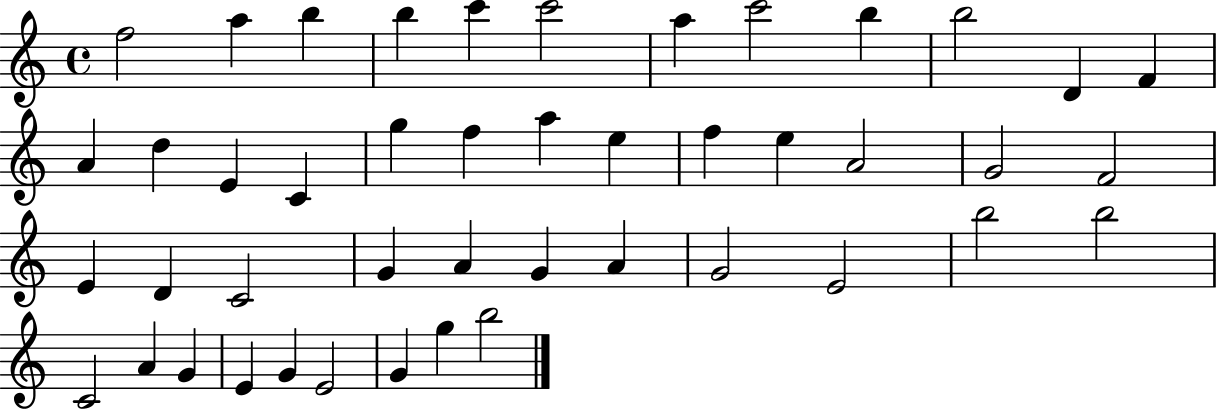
X:1
T:
M:C
L:1/8
K:C
f4 a2 b2 | b2 c'2 c'4 | a2 c'4 b2 | b4 D2 F2 |
A2 d2 E2 C2 | g2 f2 a2 e2 | f2 e2 A4 | G4 F4 |
E2 D2 C4 | G2 A2 G2 A2 | G4 E4 | b4 b4 |
C4 A2 G2 | E2 G2 E4 | G2 g2 b4 |]